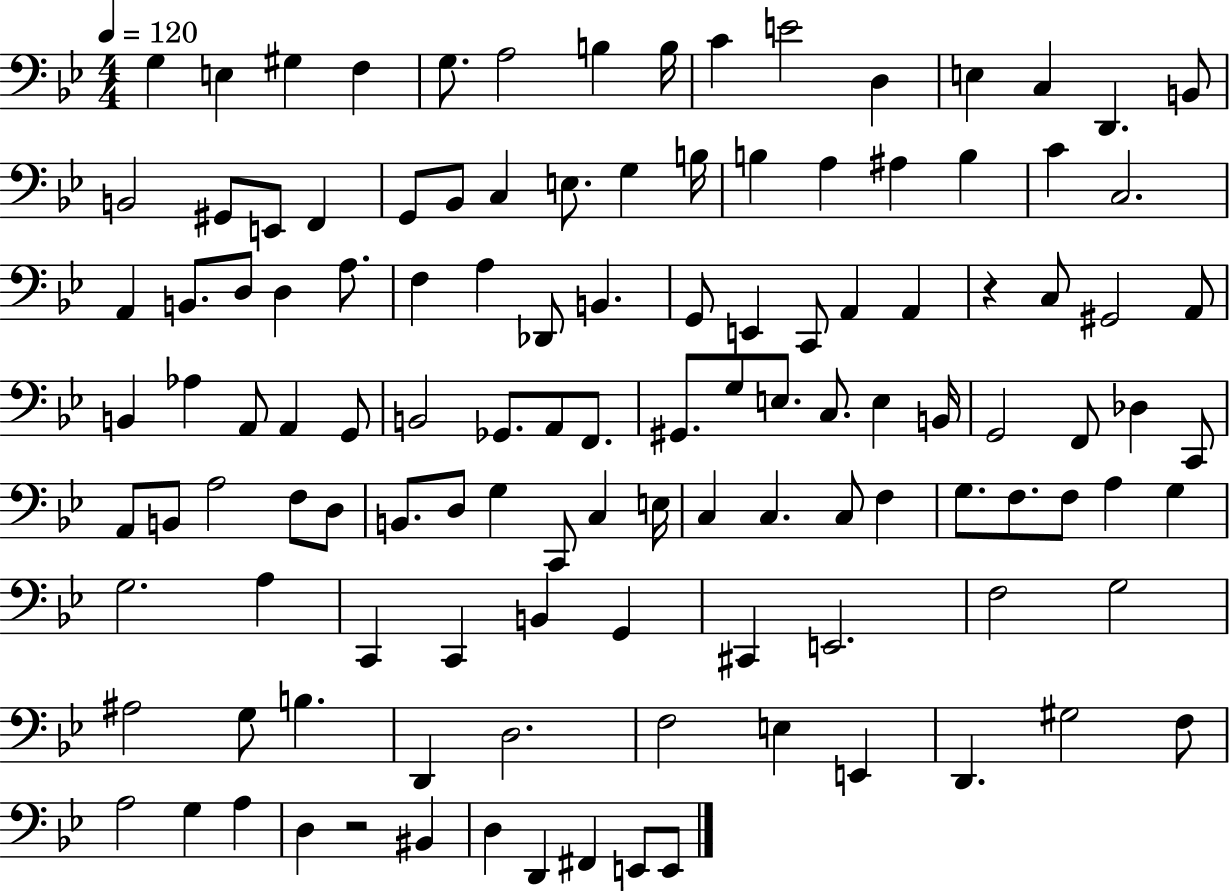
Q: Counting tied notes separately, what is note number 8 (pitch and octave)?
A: B3